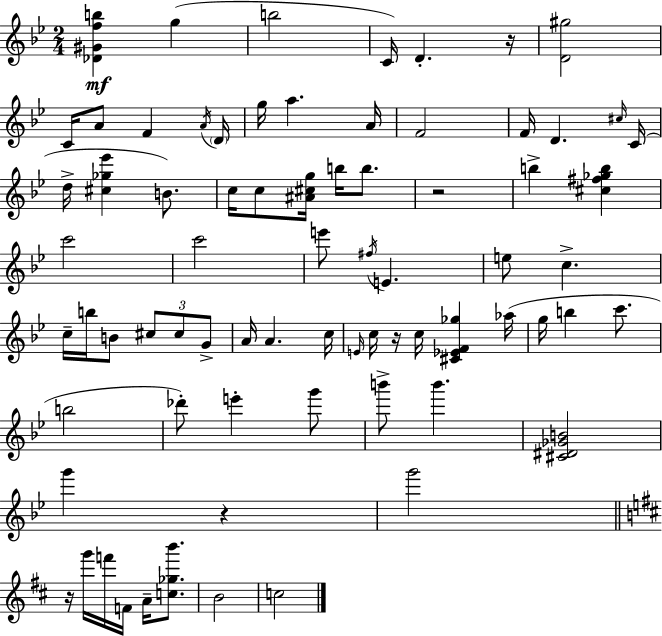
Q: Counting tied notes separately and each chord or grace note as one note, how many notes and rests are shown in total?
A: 74